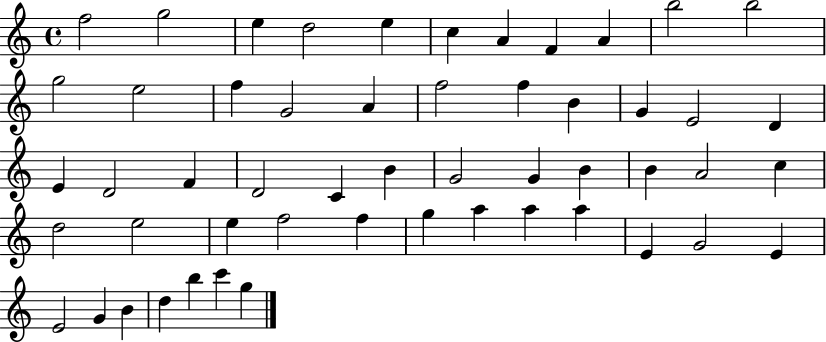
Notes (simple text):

F5/h G5/h E5/q D5/h E5/q C5/q A4/q F4/q A4/q B5/h B5/h G5/h E5/h F5/q G4/h A4/q F5/h F5/q B4/q G4/q E4/h D4/q E4/q D4/h F4/q D4/h C4/q B4/q G4/h G4/q B4/q B4/q A4/h C5/q D5/h E5/h E5/q F5/h F5/q G5/q A5/q A5/q A5/q E4/q G4/h E4/q E4/h G4/q B4/q D5/q B5/q C6/q G5/q